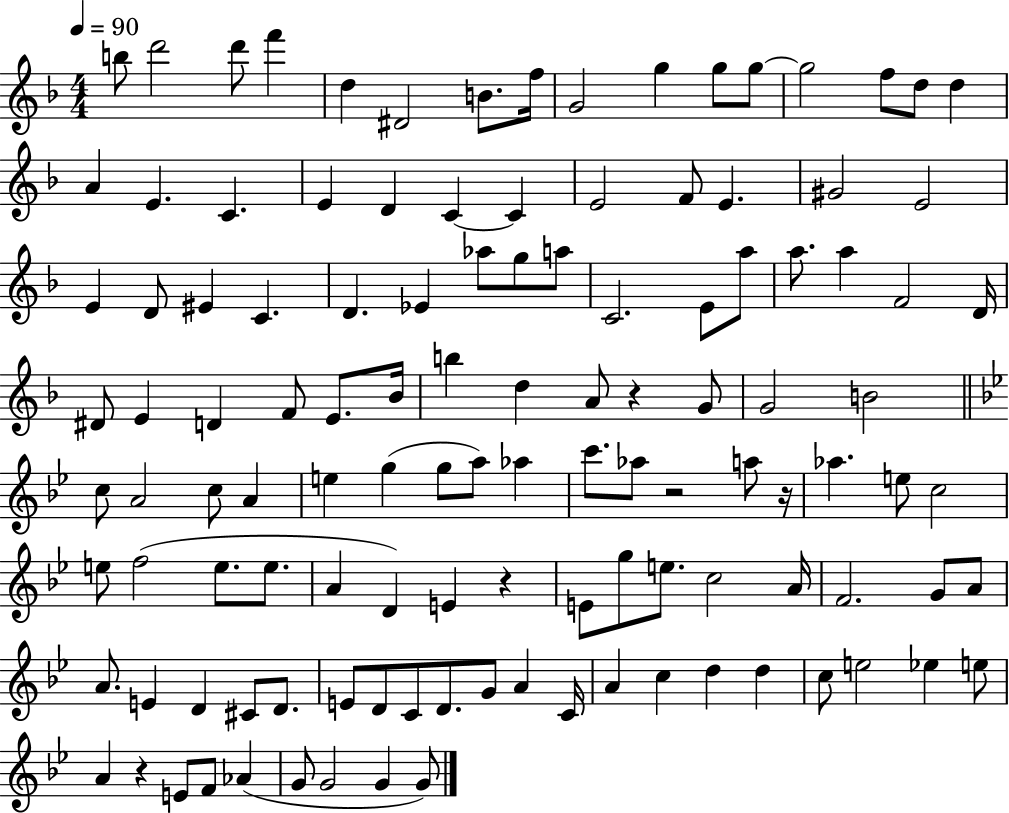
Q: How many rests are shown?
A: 5